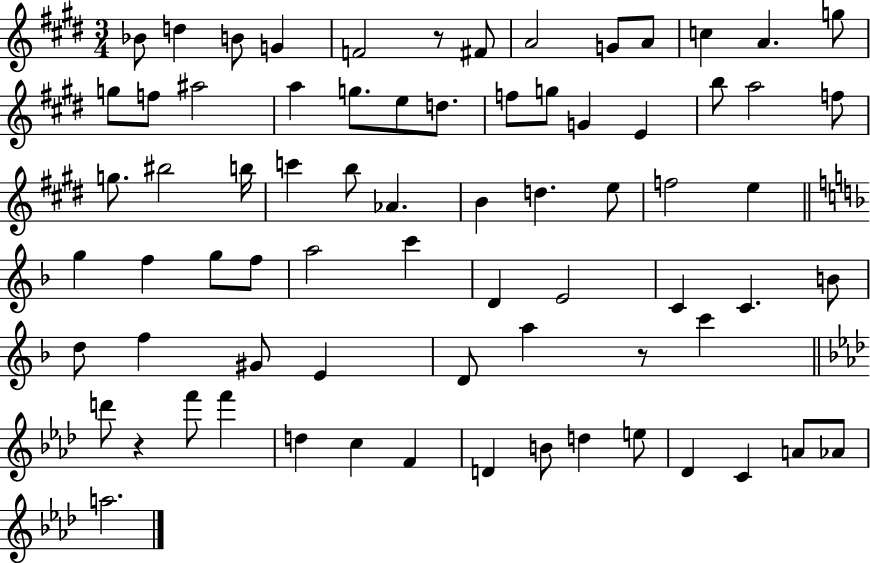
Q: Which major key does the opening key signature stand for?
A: E major